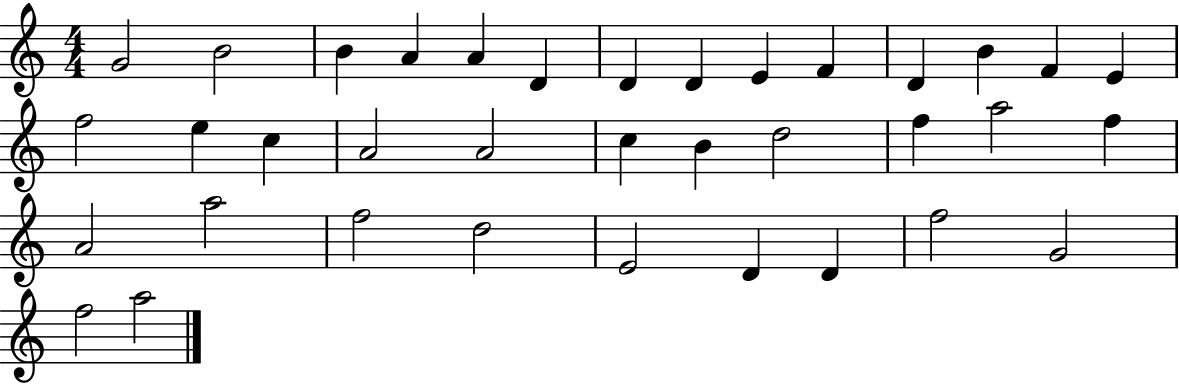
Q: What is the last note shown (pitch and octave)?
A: A5